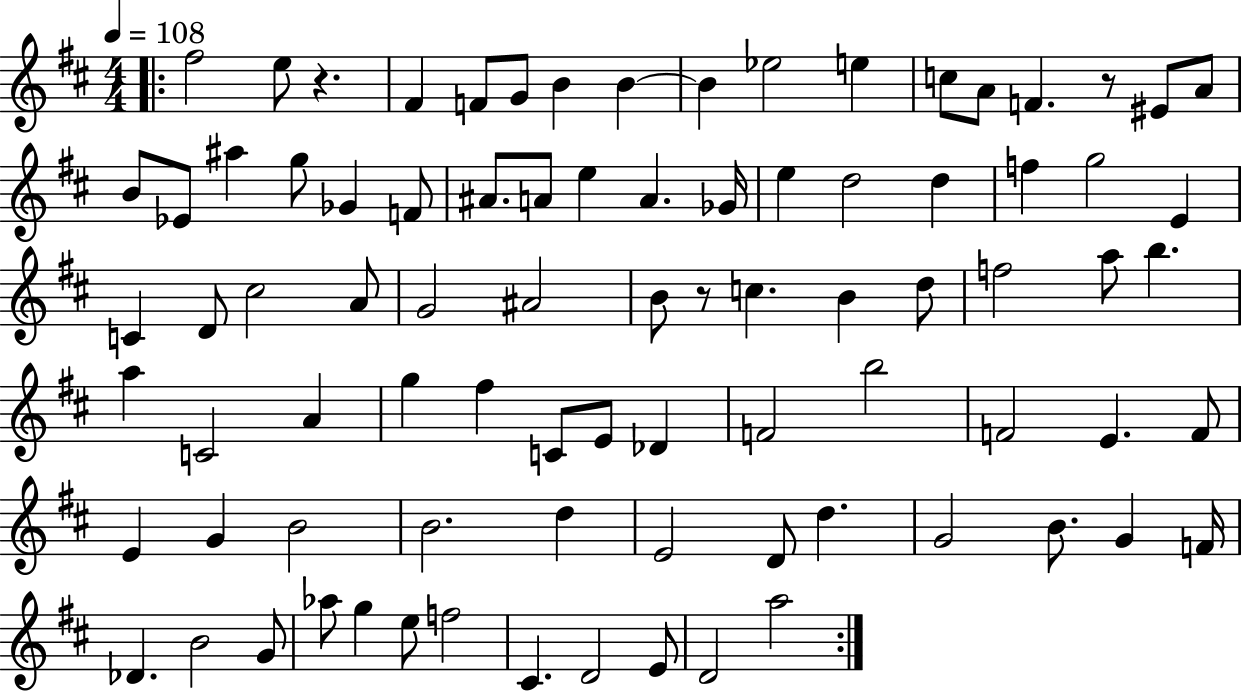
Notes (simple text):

F#5/h E5/e R/q. F#4/q F4/e G4/e B4/q B4/q B4/q Eb5/h E5/q C5/e A4/e F4/q. R/e E#4/e A4/e B4/e Eb4/e A#5/q G5/e Gb4/q F4/e A#4/e. A4/e E5/q A4/q. Gb4/s E5/q D5/h D5/q F5/q G5/h E4/q C4/q D4/e C#5/h A4/e G4/h A#4/h B4/e R/e C5/q. B4/q D5/e F5/h A5/e B5/q. A5/q C4/h A4/q G5/q F#5/q C4/e E4/e Db4/q F4/h B5/h F4/h E4/q. F4/e E4/q G4/q B4/h B4/h. D5/q E4/h D4/e D5/q. G4/h B4/e. G4/q F4/s Db4/q. B4/h G4/e Ab5/e G5/q E5/e F5/h C#4/q. D4/h E4/e D4/h A5/h